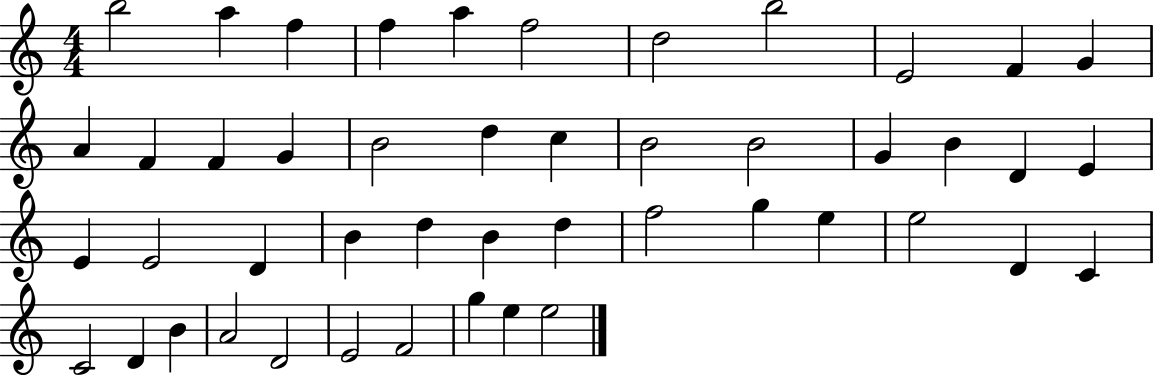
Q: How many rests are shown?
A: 0